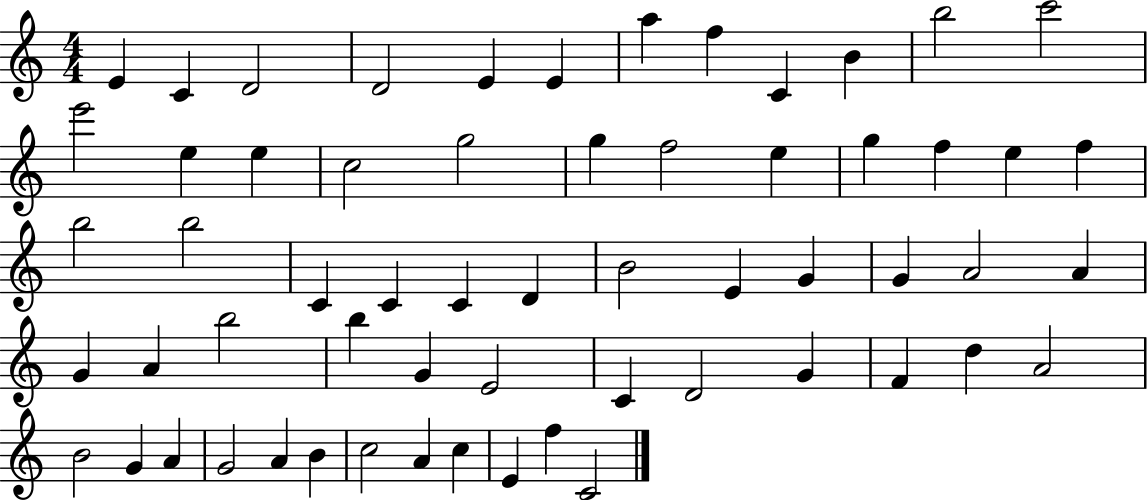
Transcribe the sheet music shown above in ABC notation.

X:1
T:
M:4/4
L:1/8
K:C
E2 C2 D4 | D4 E2 E2 | a2 f2 C2 B2 | b4 c'4 |
e'4 e2 e2 | c4 g4 | g2 f4 e2 | g2 f2 e2 f2 |
b4 b4 | C2 C2 C2 D2 | B4 E2 G2 | G2 A4 A2 |
G2 A2 b4 | b2 G2 E4 | C2 D4 G2 | F2 d2 A4 |
B4 G2 A2 | G4 A2 B2 | c4 A2 c2 | E2 f2 C4 |]